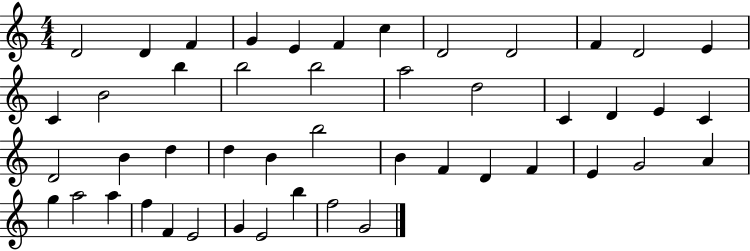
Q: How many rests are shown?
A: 0